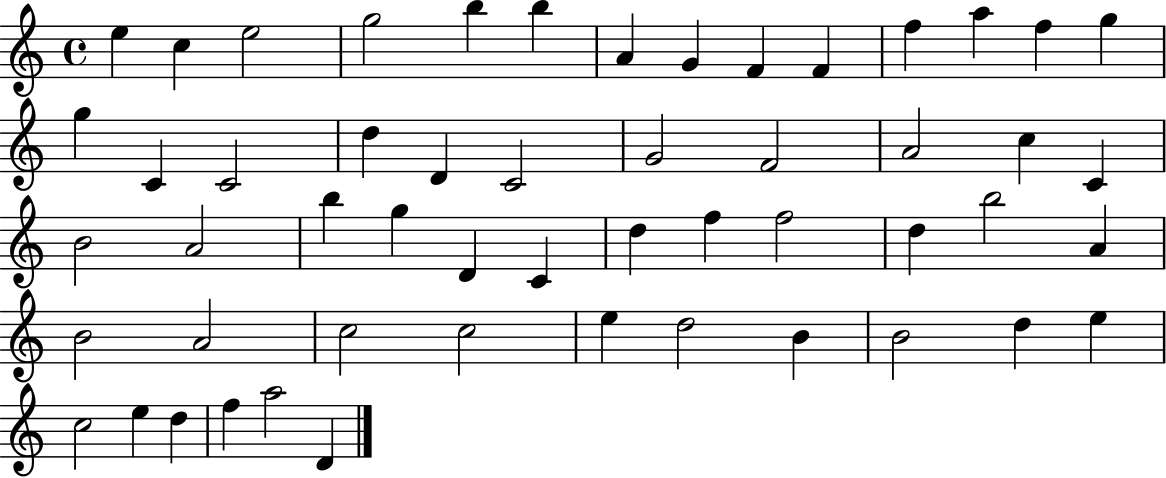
{
  \clef treble
  \time 4/4
  \defaultTimeSignature
  \key c \major
  e''4 c''4 e''2 | g''2 b''4 b''4 | a'4 g'4 f'4 f'4 | f''4 a''4 f''4 g''4 | \break g''4 c'4 c'2 | d''4 d'4 c'2 | g'2 f'2 | a'2 c''4 c'4 | \break b'2 a'2 | b''4 g''4 d'4 c'4 | d''4 f''4 f''2 | d''4 b''2 a'4 | \break b'2 a'2 | c''2 c''2 | e''4 d''2 b'4 | b'2 d''4 e''4 | \break c''2 e''4 d''4 | f''4 a''2 d'4 | \bar "|."
}